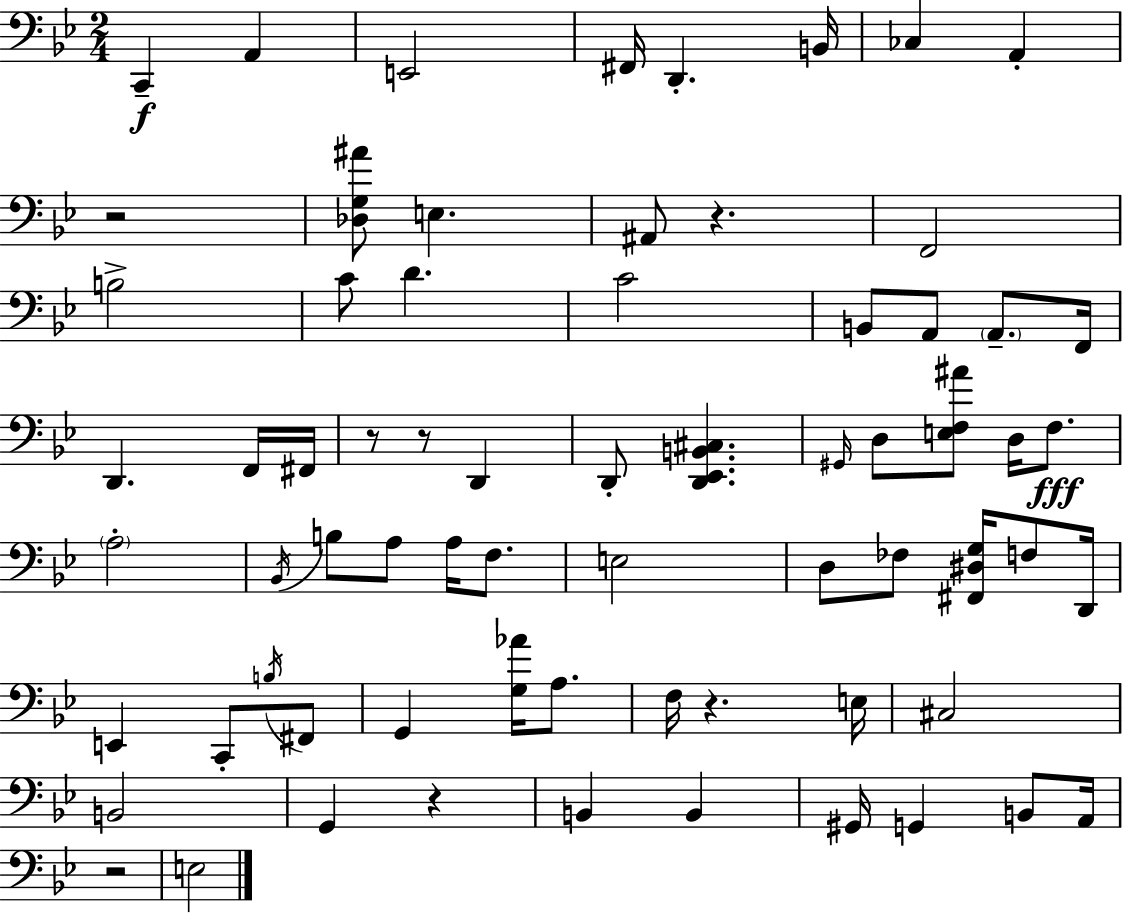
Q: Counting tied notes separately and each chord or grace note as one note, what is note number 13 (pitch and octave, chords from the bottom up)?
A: B3